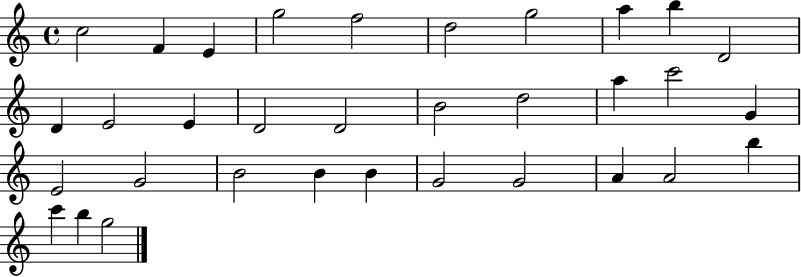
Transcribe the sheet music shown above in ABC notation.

X:1
T:
M:C
L:1/8
K:C
c4 F2 E2 | g4 f4 | d4 g4 | a2 b2 D4 |
D2 E4 E2 | D4 D4 | B4 d4 | a2 c'4 G2 |
E4 G4 | B4 B2 B2 | G4 G4 | A2 A4 b2 |
c'2 b2 g4 |]